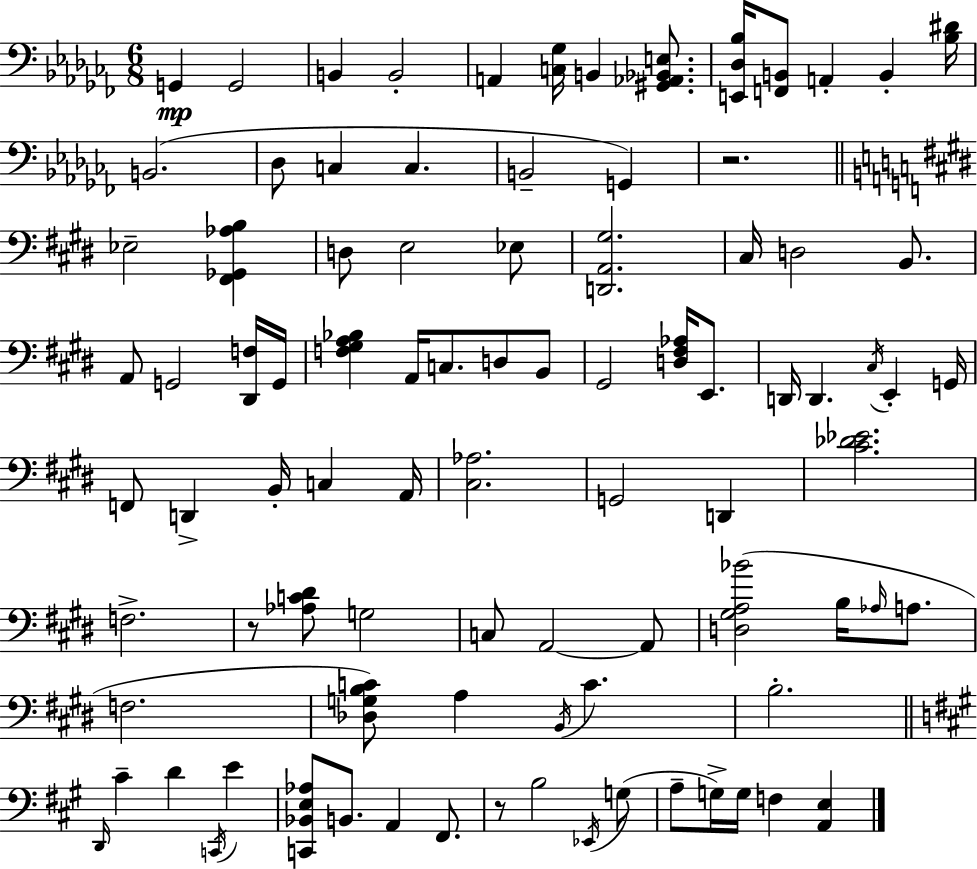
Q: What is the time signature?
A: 6/8